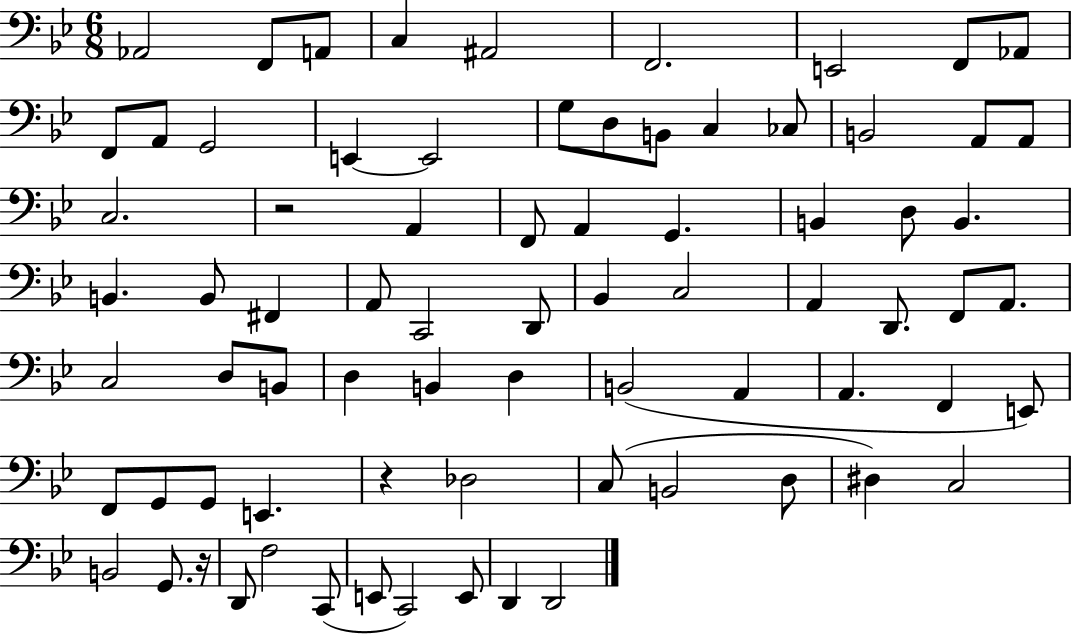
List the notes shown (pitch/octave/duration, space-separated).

Ab2/h F2/e A2/e C3/q A#2/h F2/h. E2/h F2/e Ab2/e F2/e A2/e G2/h E2/q E2/h G3/e D3/e B2/e C3/q Cb3/e B2/h A2/e A2/e C3/h. R/h A2/q F2/e A2/q G2/q. B2/q D3/e B2/q. B2/q. B2/e F#2/q A2/e C2/h D2/e Bb2/q C3/h A2/q D2/e. F2/e A2/e. C3/h D3/e B2/e D3/q B2/q D3/q B2/h A2/q A2/q. F2/q E2/e F2/e G2/e G2/e E2/q. R/q Db3/h C3/e B2/h D3/e D#3/q C3/h B2/h G2/e. R/s D2/e F3/h C2/e E2/e C2/h E2/e D2/q D2/h